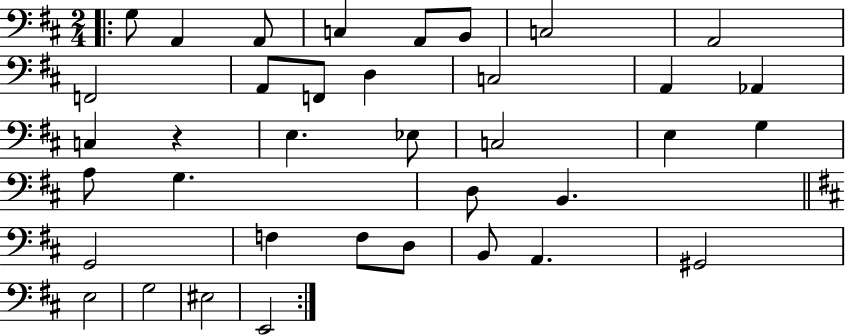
{
  \clef bass
  \numericTimeSignature
  \time 2/4
  \key d \major
  \repeat volta 2 { \bar ".|:" g8 a,4 a,8 | c4 a,8 b,8 | c2 | a,2 | \break f,2 | a,8 f,8 d4 | c2 | a,4 aes,4 | \break c4 r4 | e4. ees8 | c2 | e4 g4 | \break a8 g4. | d8 b,4. | \bar "||" \break \key d \major g,2 | f4 f8 d8 | b,8 a,4. | gis,2 | \break e2 | g2 | eis2 | e,2 | \break }
}